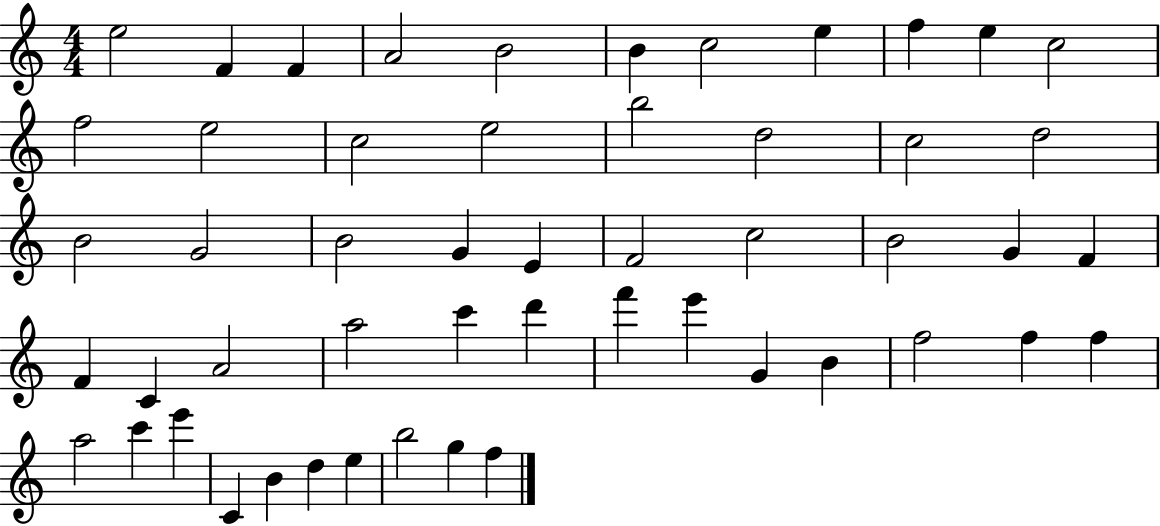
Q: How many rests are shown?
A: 0